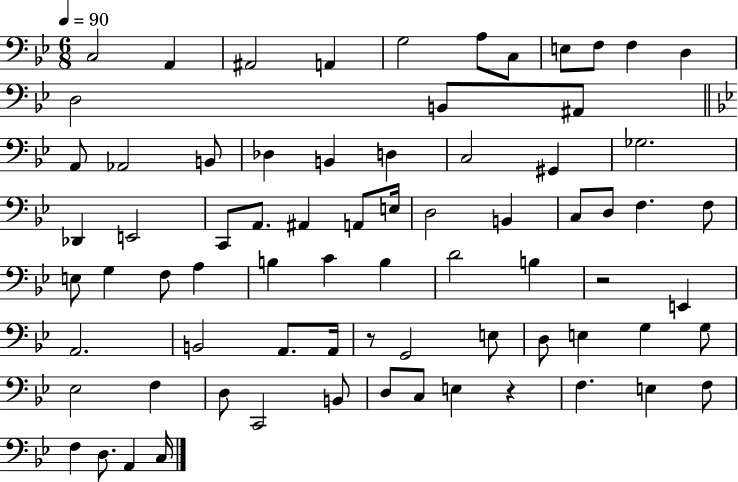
{
  \clef bass
  \numericTimeSignature
  \time 6/8
  \key bes \major
  \tempo 4 = 90
  c2 a,4 | ais,2 a,4 | g2 a8 c8 | e8 f8 f4 d4 | \break d2 b,8 ais,8 | \bar "||" \break \key bes \major a,8 aes,2 b,8 | des4 b,4 d4 | c2 gis,4 | ges2. | \break des,4 e,2 | c,8 a,8. ais,4 a,8 e16 | d2 b,4 | c8 d8 f4. f8 | \break e8 g4 f8 a4 | b4 c'4 b4 | d'2 b4 | r2 e,4 | \break a,2. | b,2 a,8. a,16 | r8 g,2 e8 | d8 e4 g4 g8 | \break ees2 f4 | d8 c,2 b,8 | d8 c8 e4 r4 | f4. e4 f8 | \break f4 d8. a,4 c16 | \bar "|."
}